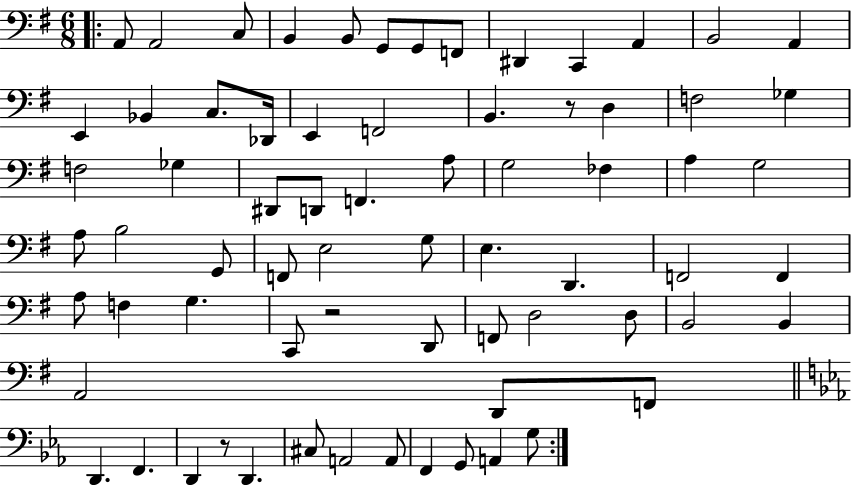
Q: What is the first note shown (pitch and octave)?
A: A2